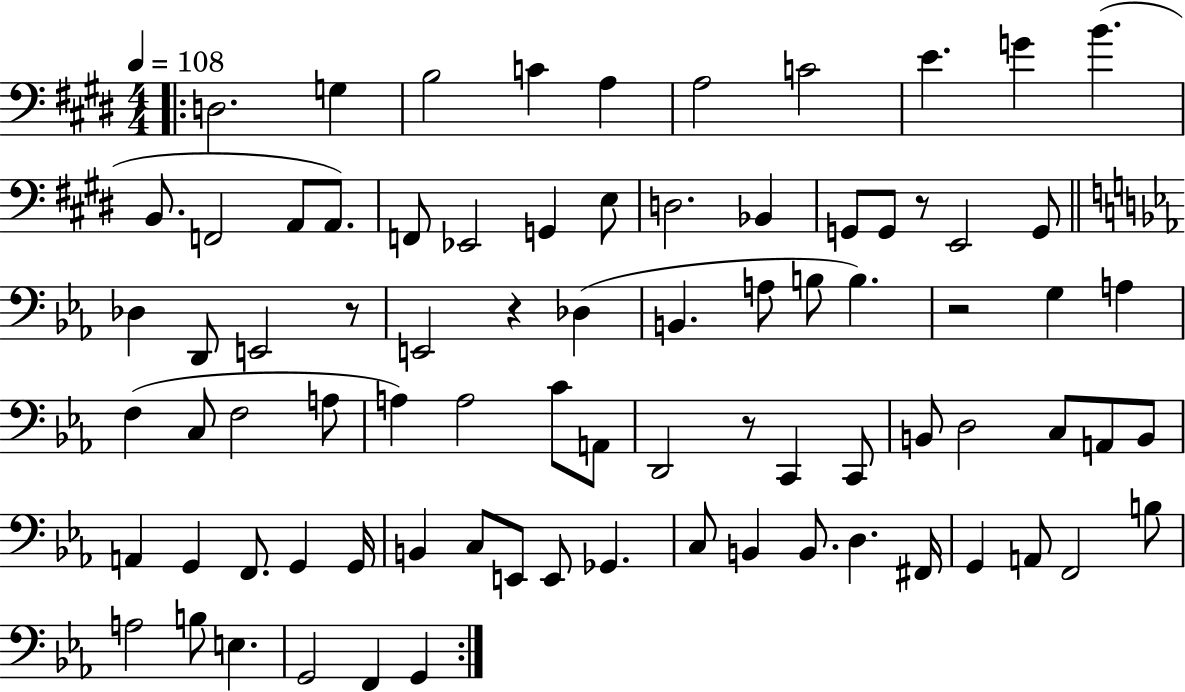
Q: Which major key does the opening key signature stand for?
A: E major